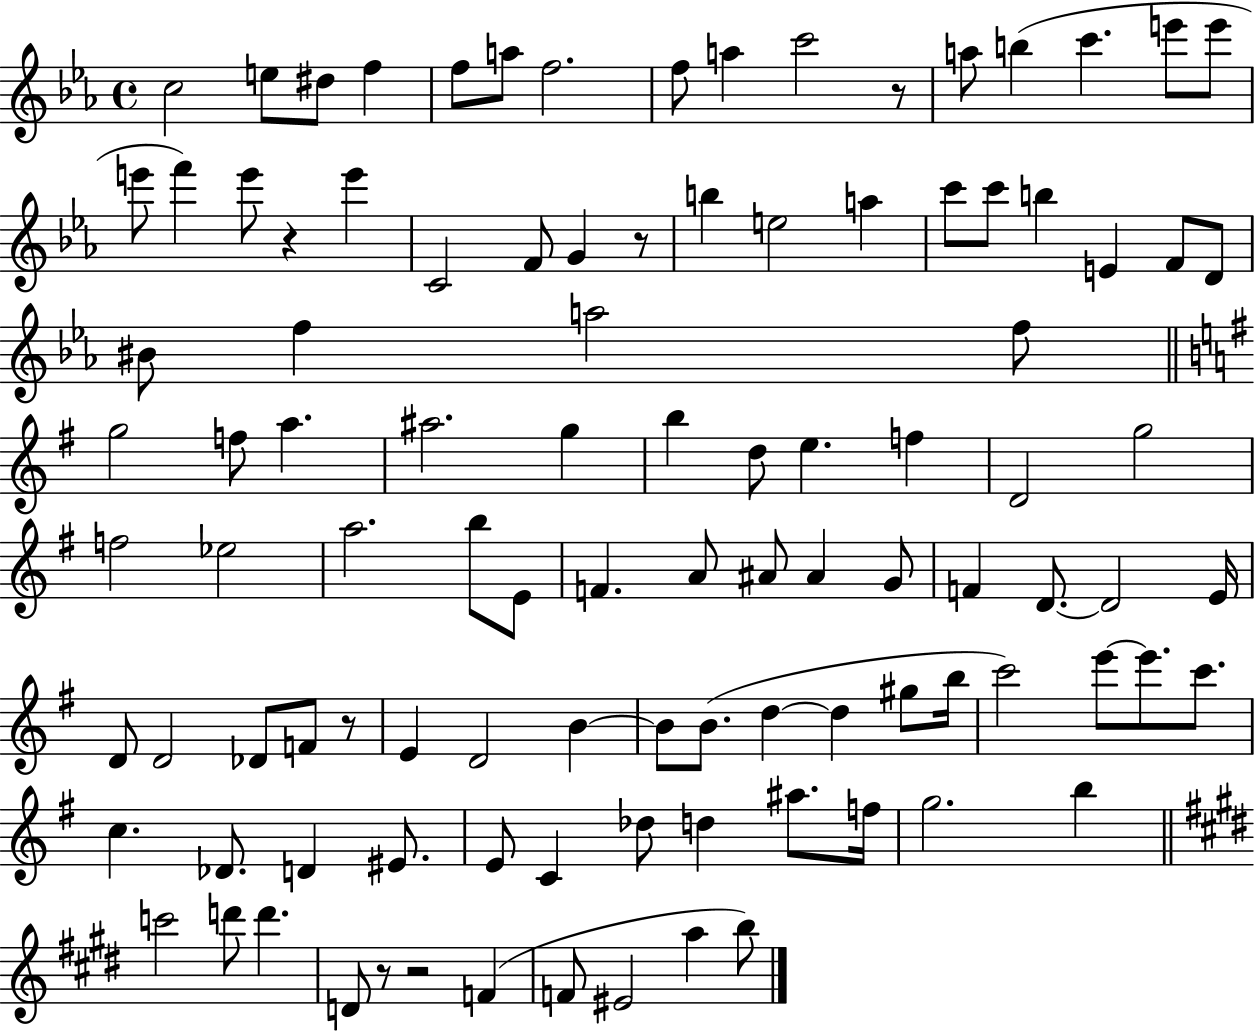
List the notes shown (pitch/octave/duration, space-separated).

C5/h E5/e D#5/e F5/q F5/e A5/e F5/h. F5/e A5/q C6/h R/e A5/e B5/q C6/q. E6/e E6/e E6/e F6/q E6/e R/q E6/q C4/h F4/e G4/q R/e B5/q E5/h A5/q C6/e C6/e B5/q E4/q F4/e D4/e B#4/e F5/q A5/h F5/e G5/h F5/e A5/q. A#5/h. G5/q B5/q D5/e E5/q. F5/q D4/h G5/h F5/h Eb5/h A5/h. B5/e E4/e F4/q. A4/e A#4/e A#4/q G4/e F4/q D4/e. D4/h E4/s D4/e D4/h Db4/e F4/e R/e E4/q D4/h B4/q B4/e B4/e. D5/q D5/q G#5/e B5/s C6/h E6/e E6/e. C6/e. C5/q. Db4/e. D4/q E#4/e. E4/e C4/q Db5/e D5/q A#5/e. F5/s G5/h. B5/q C6/h D6/e D6/q. D4/e R/e R/h F4/q F4/e E#4/h A5/q B5/e